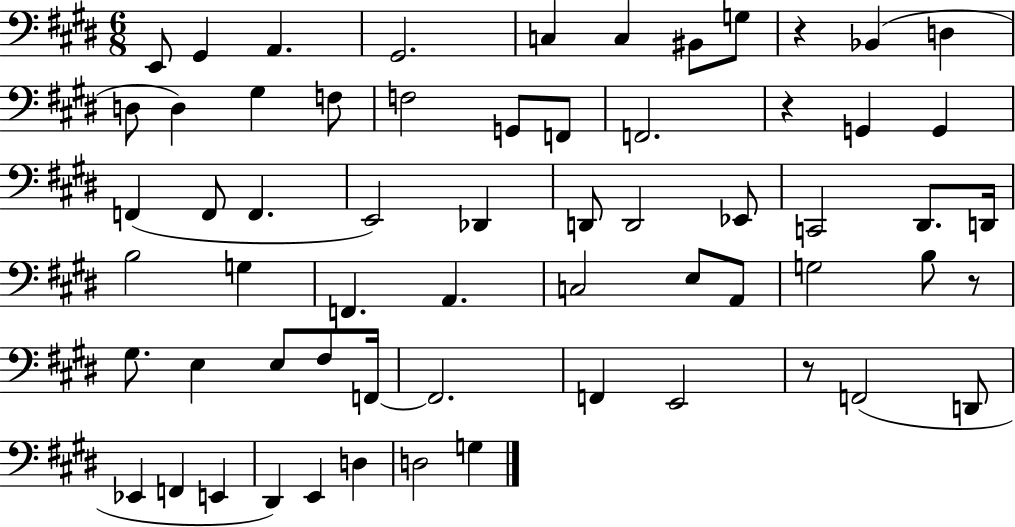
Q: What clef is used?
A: bass